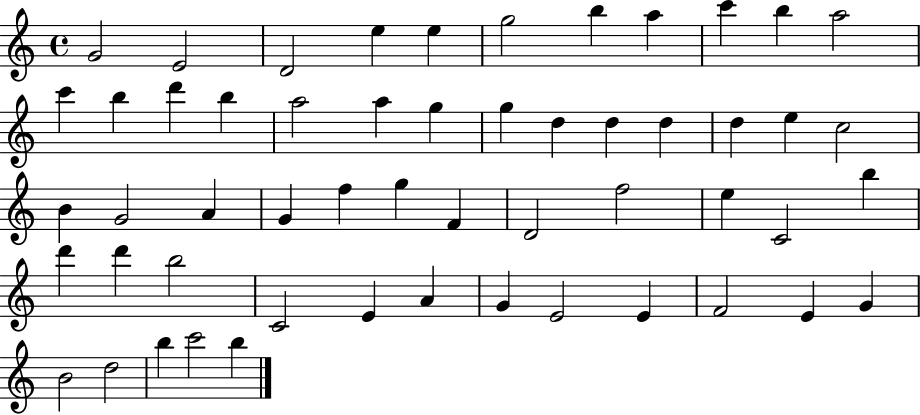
{
  \clef treble
  \time 4/4
  \defaultTimeSignature
  \key c \major
  g'2 e'2 | d'2 e''4 e''4 | g''2 b''4 a''4 | c'''4 b''4 a''2 | \break c'''4 b''4 d'''4 b''4 | a''2 a''4 g''4 | g''4 d''4 d''4 d''4 | d''4 e''4 c''2 | \break b'4 g'2 a'4 | g'4 f''4 g''4 f'4 | d'2 f''2 | e''4 c'2 b''4 | \break d'''4 d'''4 b''2 | c'2 e'4 a'4 | g'4 e'2 e'4 | f'2 e'4 g'4 | \break b'2 d''2 | b''4 c'''2 b''4 | \bar "|."
}